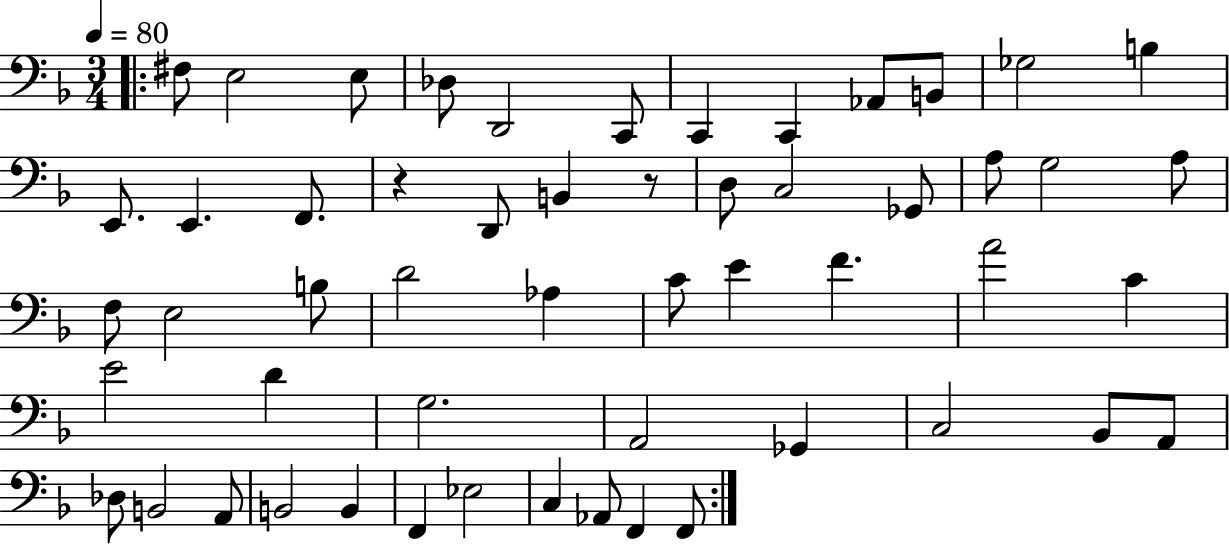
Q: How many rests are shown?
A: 2